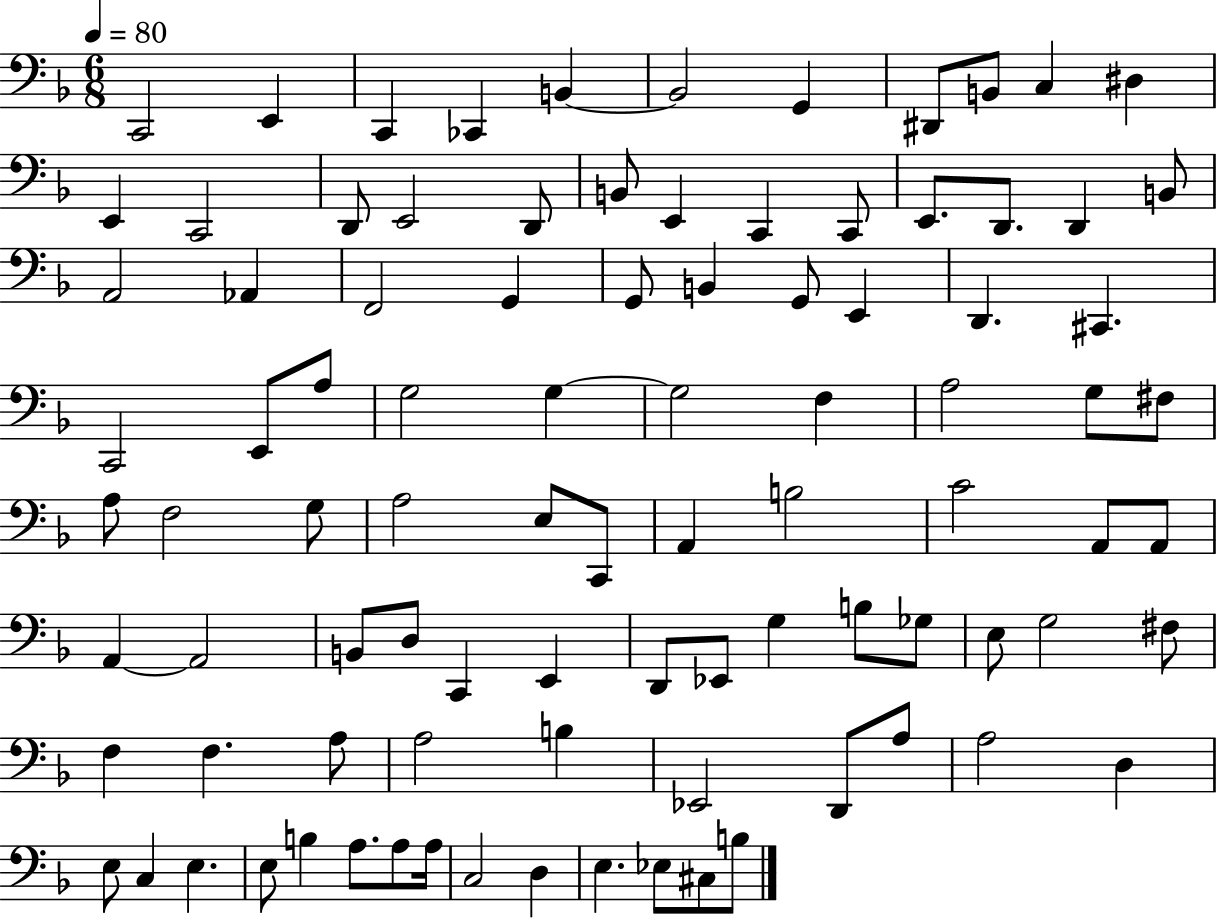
X:1
T:
M:6/8
L:1/8
Q:1/4=80
K:F clef=bass
C,,4 E,,2 | C,,2 _C,,2 =B,,2- | =B,,4 G,,2 | ^D,, =B,, C,2 ^D,2 |
E,,2 C,,4 | D,, E,,4 D,, | =B,, E,,2 C,,2 C,, | E,,3/2 D,,3/2 D,,2 =B,, |
A,,4 _A,,2 | F,,4 G,,2 | G,, =B,,2 G,, E,,2 | D,,3 ^C,,3 |
C,,4 E,, A, | G,4 G,2- | G,4 F,2 | A,4 G, ^F, |
A, F,4 G, | A,4 E, C,, | A,,2 =B,4 | C4 A,, A,, |
A,,2- A,,4 | =B,, D, C,,2 E,,2 | D,, _E,, G,2 =B, _G, | E, G,4 ^F, |
F,2 F,3 A, | A,4 =B,2 | _E,,4 D,, A, | A,4 D,2 |
E, C,2 E,3 | E, =B,2 A,3/2 A, A,/2 | C,4 D,2 | E,3 _E, ^C, =B, |]